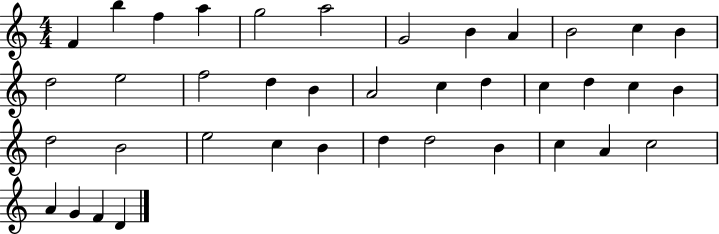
X:1
T:
M:4/4
L:1/8
K:C
F2 b2 f2 a2 | g4 a4 | G4 B2 A2 | B4 c2 B2 |
d4 e4 | f4 d2 B2 | A4 c2 d2 | c2 d2 c2 B2 |
d4 B4 | e4 c2 B2 | d2 d4 B2 | c2 A2 c4 |
A2 G2 F2 D2 |]